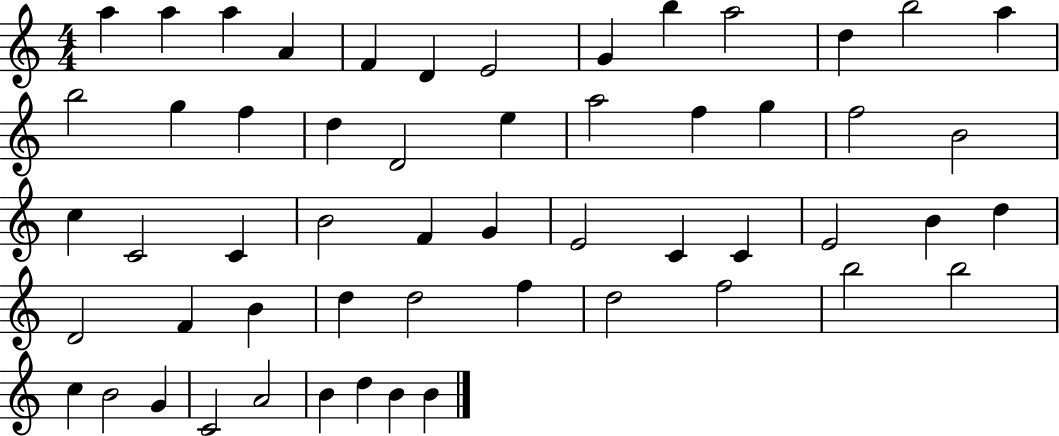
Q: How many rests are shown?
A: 0